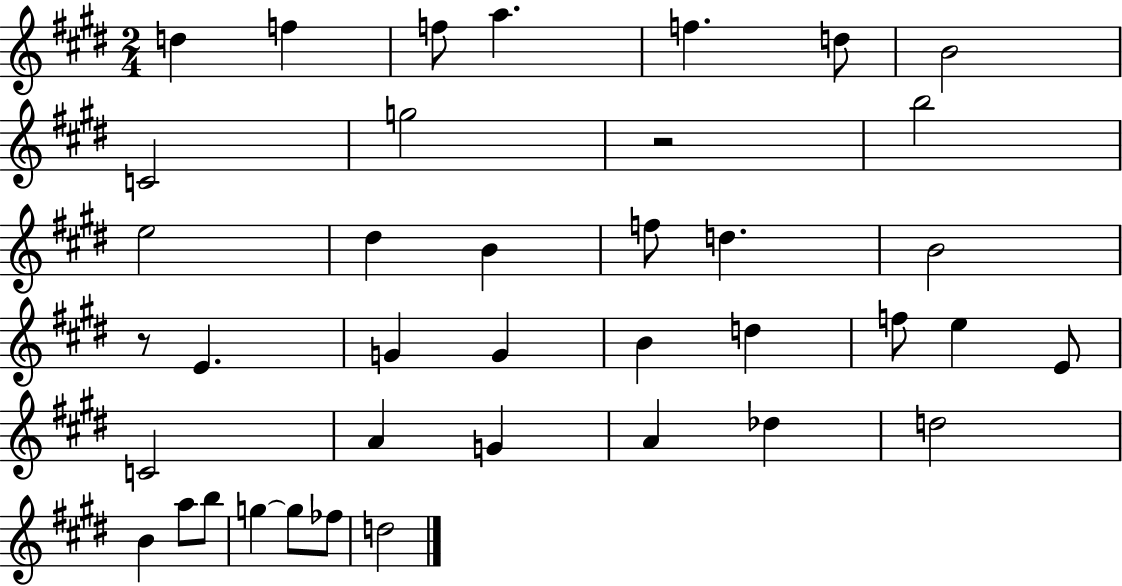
D5/q F5/q F5/e A5/q. F5/q. D5/e B4/h C4/h G5/h R/h B5/h E5/h D#5/q B4/q F5/e D5/q. B4/h R/e E4/q. G4/q G4/q B4/q D5/q F5/e E5/q E4/e C4/h A4/q G4/q A4/q Db5/q D5/h B4/q A5/e B5/e G5/q G5/e Fb5/e D5/h